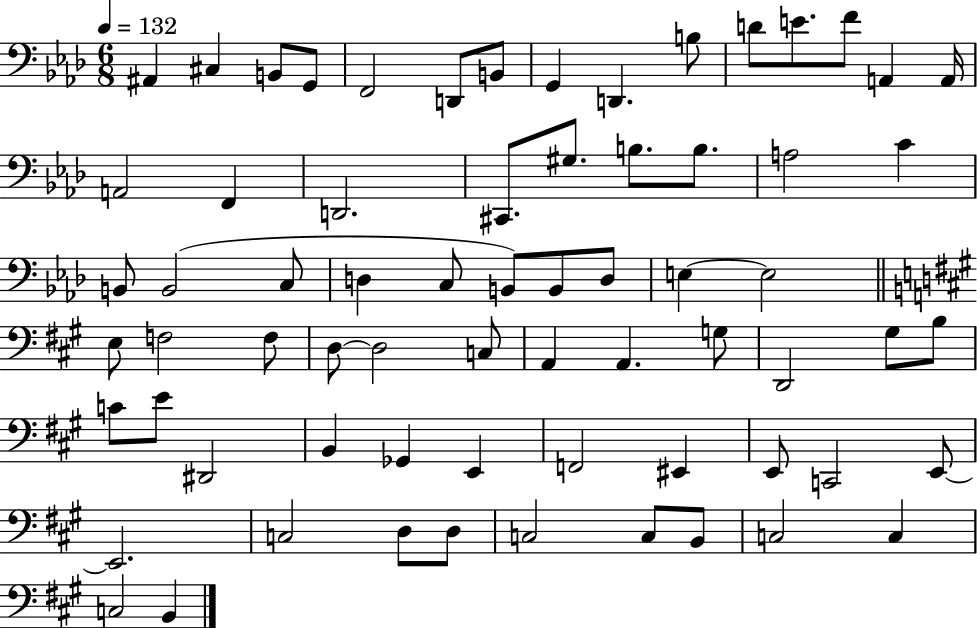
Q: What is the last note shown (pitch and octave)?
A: B2